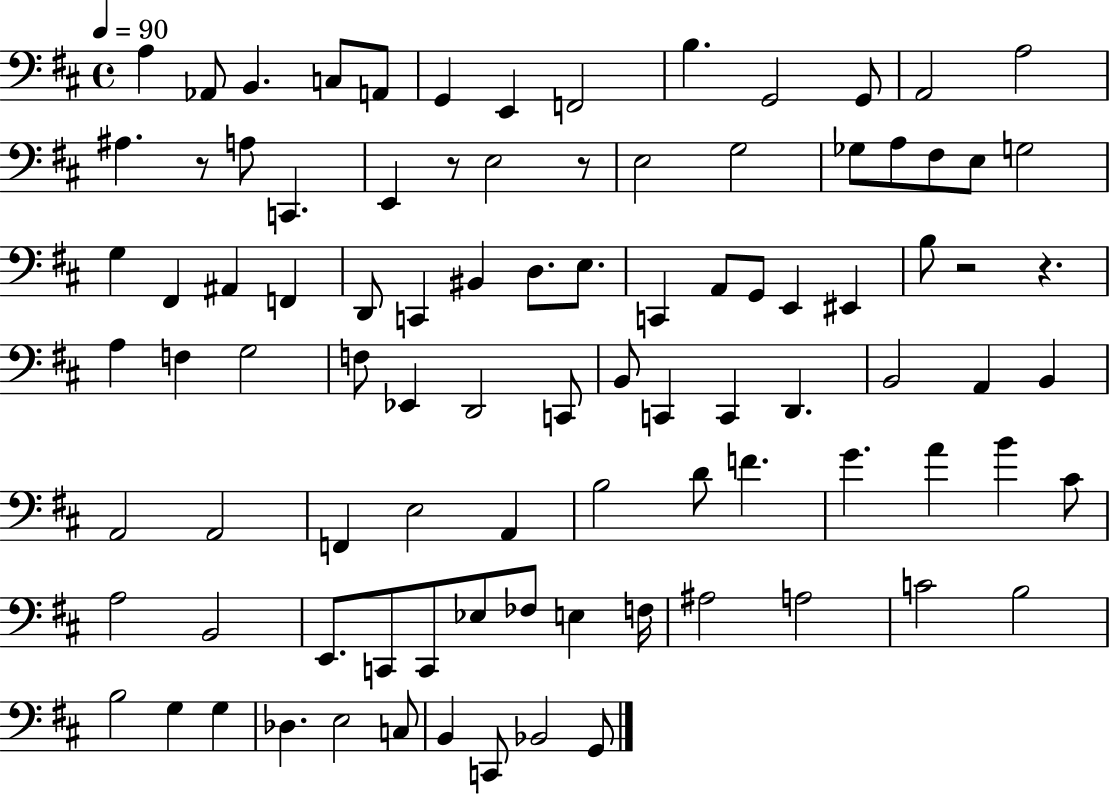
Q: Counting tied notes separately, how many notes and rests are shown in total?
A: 94